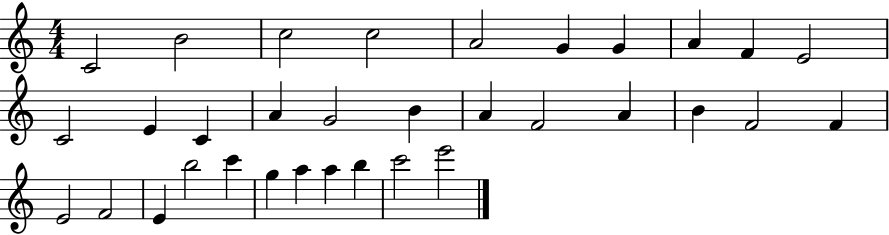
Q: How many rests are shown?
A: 0